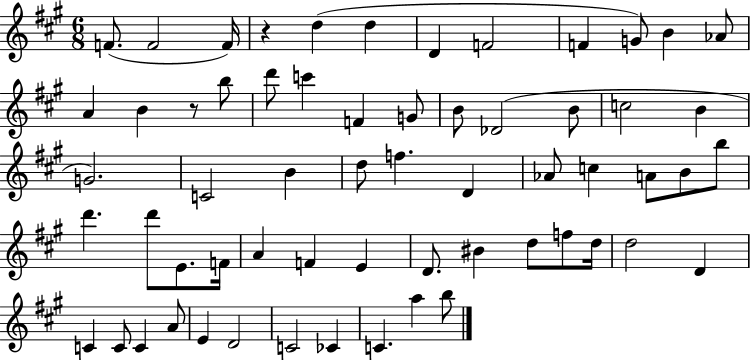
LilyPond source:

{
  \clef treble
  \numericTimeSignature
  \time 6/8
  \key a \major
  f'8.( f'2 f'16) | r4 d''4( d''4 | d'4 f'2 | f'4 g'8) b'4 aes'8 | \break a'4 b'4 r8 b''8 | d'''8 c'''4 f'4 g'8 | b'8 des'2( b'8 | c''2 b'4 | \break g'2.) | c'2 b'4 | d''8 f''4. d'4 | aes'8 c''4 a'8 b'8 b''8 | \break d'''4. d'''8 e'8. f'16 | a'4 f'4 e'4 | d'8. bis'4 d''8 f''8 d''16 | d''2 d'4 | \break c'4 c'8 c'4 a'8 | e'4 d'2 | c'2 ces'4 | c'4. a''4 b''8 | \break \bar "|."
}